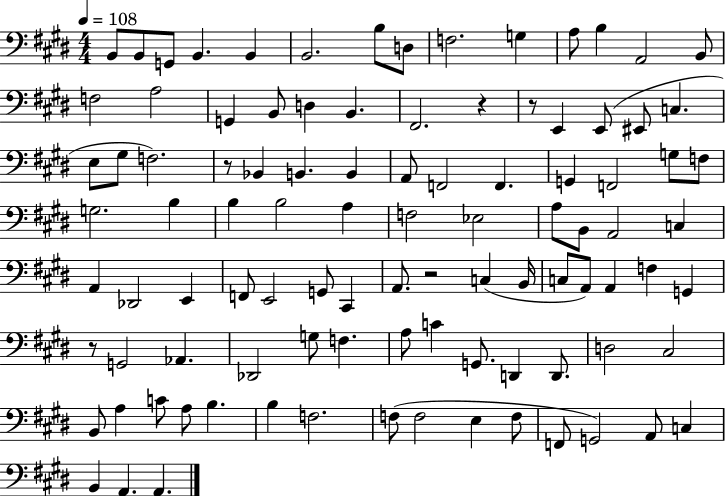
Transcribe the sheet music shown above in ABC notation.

X:1
T:
M:4/4
L:1/8
Q:1/4=108
K:E clef=bass
B,, B,, =G,, B,,3 B,,2 | B,,6 B, =D, | =F,6 =G,2 | A, B,2 A,,4 B,, |
=F,4 A,4 | =G,,2 B,, =D,2 B,,3 | F,,6 z2 | z E,,2 (E,, ^E,, =C,3 |
E, G, =F,6) | z _B,,2 =B,,3 =B,,2 | A,, =F,,4 =F,,3 | =G,,2 =F,,4 =G, =F, |
=G,6 B,2 | B,2 B,4 A,2 | =F,4 _E,4 | A, B,, A,,4 =C,2 |
A,,2 _D,,4 E,,2 | =F,, E,,4 =G,, C,,2 | A,,3/2 z4 (=C,2 B,,/2 | =C, A,,) A,,2 =F,2 =G,,2 |
z =G,,4 _A,,3 | _D,,4 =G, =F,3 | A, =C2 =G,,3/2 =D,,2 =D,,3/2 | =D,4 C,4 |
B,, A,2 =C A, B,3 | B,2 =F,6 | (=F, =F,4 E,2 =F, | =F,, =G,,4) A,, =C,2 |
B,,2 A,,3 A,,3 |]